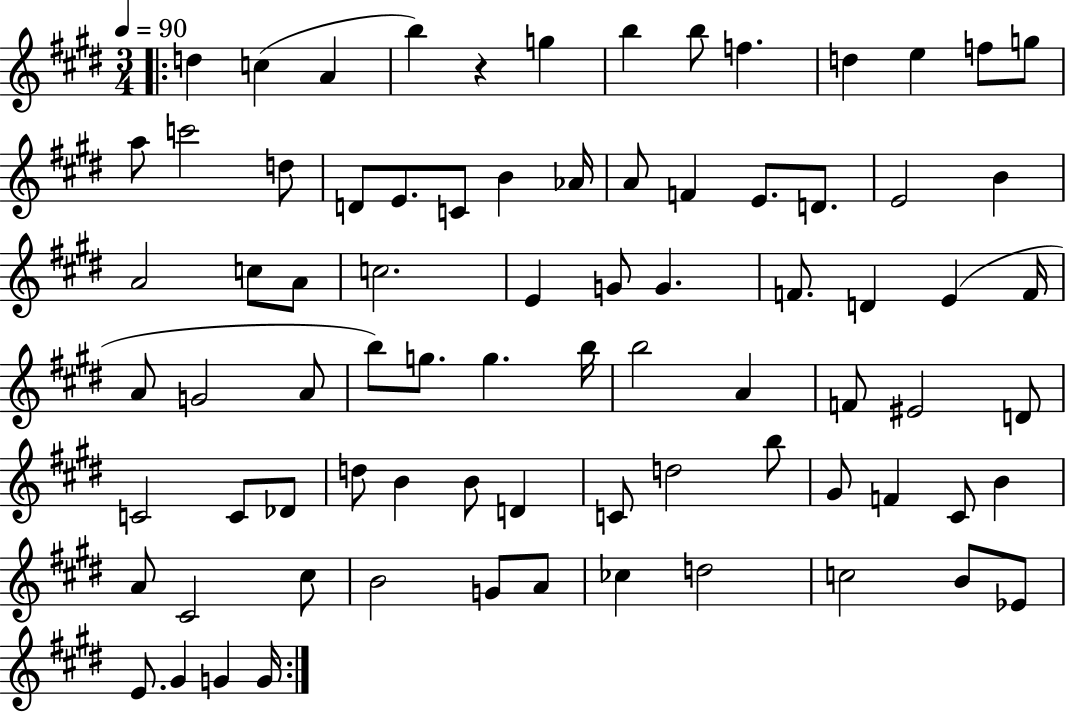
X:1
T:
M:3/4
L:1/8
Q:1/4=90
K:E
|: =d2 (=c2 A2 | b2) z2 =g2 | b2 b =f3 | =d2 e2 =f =g |
a =c'4 =d | =D E3/2 =C B2 _A/2 | A =F2 E3/2 =D3/2 | E4 B2 |
A4 =c A | =c6 | E2 =G =G3 | =F3/2 =D2 (E2 =F/2 |
A =G4 A | b) =g3/2 =g3 b/2 | b4 A2 | =F ^E4 =D |
=C4 =C _D | =d B2 B =D2 | =C =d4 b | G =F2 C B2 |
A C4 c | B4 =G A | _c2 =d4 | =c4 B _E |
E3/2 G2 =G2 =G/2 :|